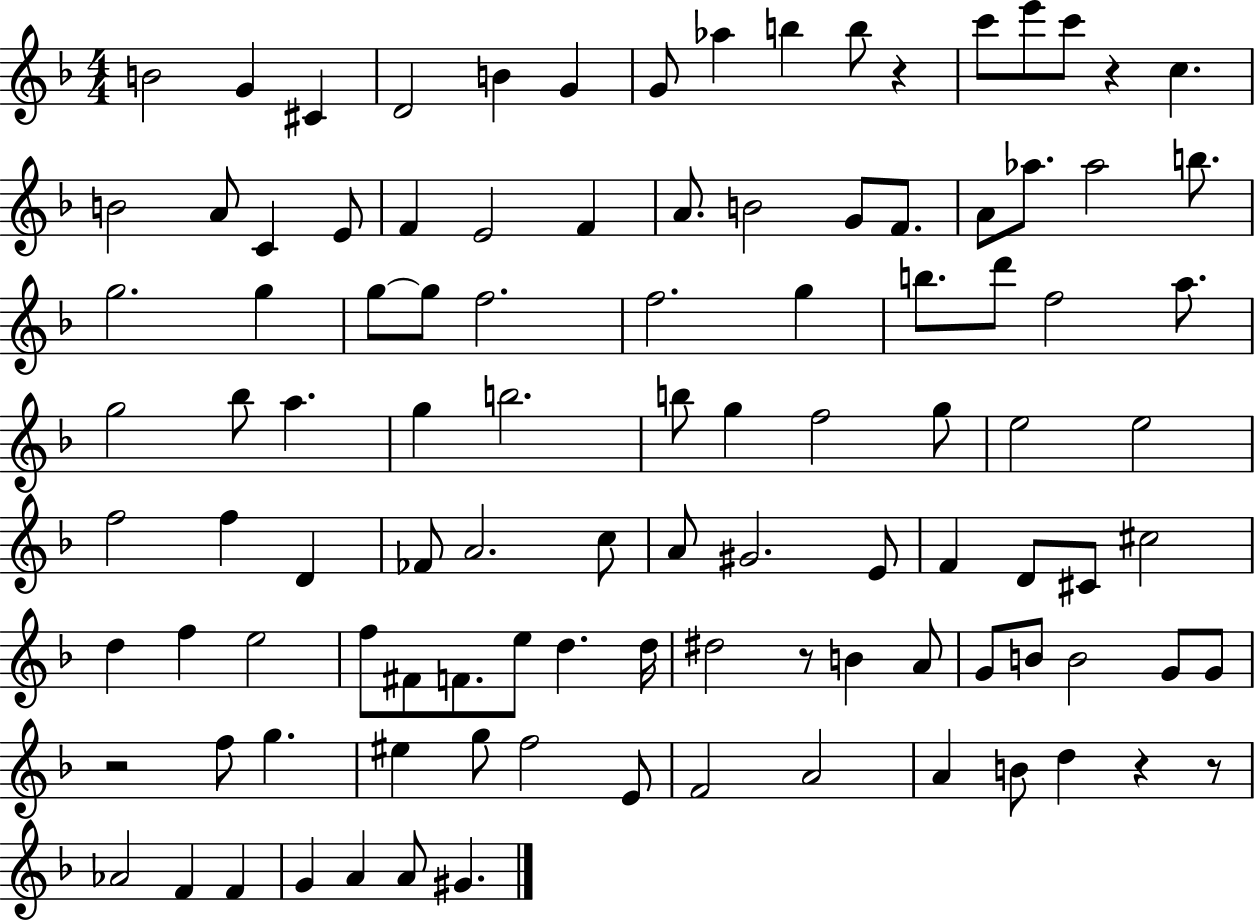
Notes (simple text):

B4/h G4/q C#4/q D4/h B4/q G4/q G4/e Ab5/q B5/q B5/e R/q C6/e E6/e C6/e R/q C5/q. B4/h A4/e C4/q E4/e F4/q E4/h F4/q A4/e. B4/h G4/e F4/e. A4/e Ab5/e. Ab5/h B5/e. G5/h. G5/q G5/e G5/e F5/h. F5/h. G5/q B5/e. D6/e F5/h A5/e. G5/h Bb5/e A5/q. G5/q B5/h. B5/e G5/q F5/h G5/e E5/h E5/h F5/h F5/q D4/q Fb4/e A4/h. C5/e A4/e G#4/h. E4/e F4/q D4/e C#4/e C#5/h D5/q F5/q E5/h F5/e F#4/e F4/e. E5/e D5/q. D5/s D#5/h R/e B4/q A4/e G4/e B4/e B4/h G4/e G4/e R/h F5/e G5/q. E#5/q G5/e F5/h E4/e F4/h A4/h A4/q B4/e D5/q R/q R/e Ab4/h F4/q F4/q G4/q A4/q A4/e G#4/q.